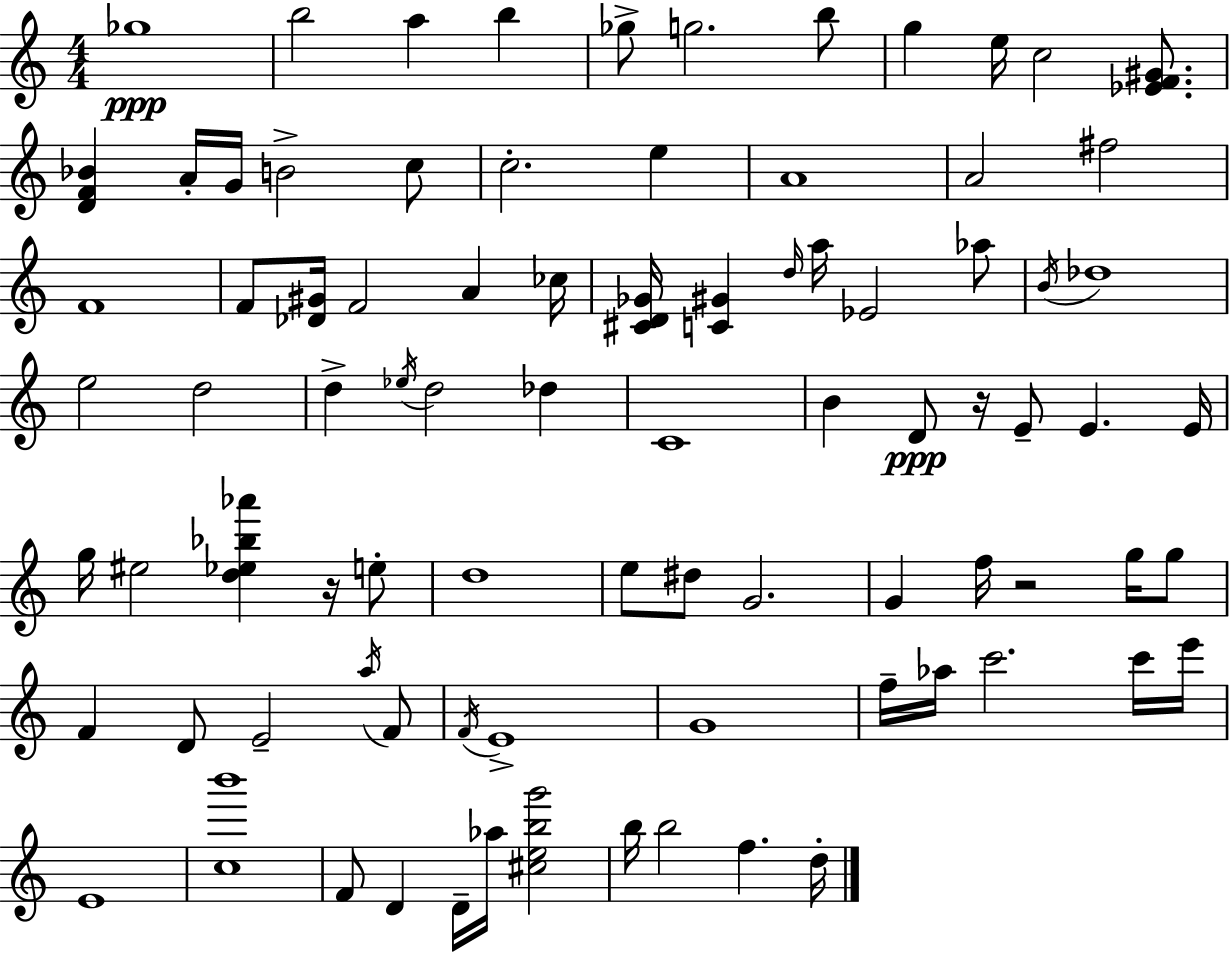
X:1
T:
M:4/4
L:1/8
K:Am
!ppp!_g8 | b4 a2 b2 | !accent!_g =g6 b | g2 e/2 c4 [_EF^G]3/2 |
[DF_B]2 .A/2 G/2 !accent!=B4 c | .c6 e2 | A8 | A4 ^f4 |
F8 | F [_D^G]/2 F4 A2 _c/2 | [^CD_G]/2 [=C^G]2 {d/2} a/2 _E4 _a | {/B/2} _d8 |
e4 d4 | !accent!d2 {/_e/2} d4 _d2 | C8 | B2 !ppp!D z/2 !tenuto!E E3 E/2 |
g/2 ^e4 [d_e_b_a']2 z/2 .=e | d8 | e ^d G6 | G2 f/2 z4 g/2 g |
F2 D !tenuto!E4 {/a/2} F | {/F/2} !accent!E8 | G8 | !tenuto!f/2 _a/2 c'6 c'/2 e'/2 |
E8 | [cb']8 | F D2 !tenuto!D/2 _a/2 [^cebg']4 | b/2 b4 f3 .d/2 |]